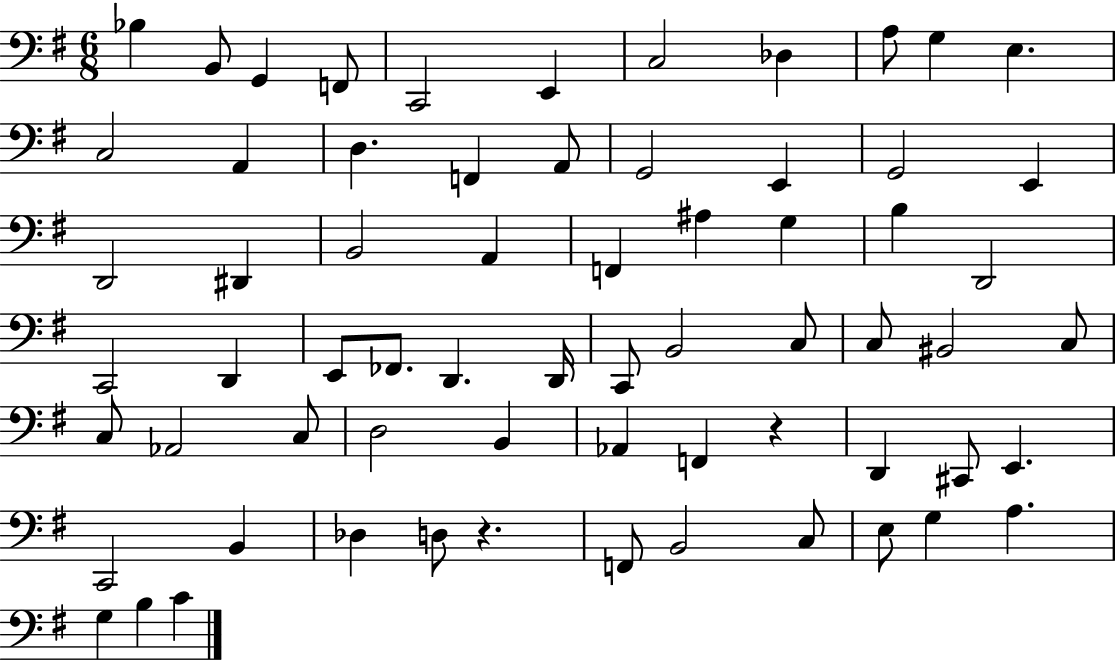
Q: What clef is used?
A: bass